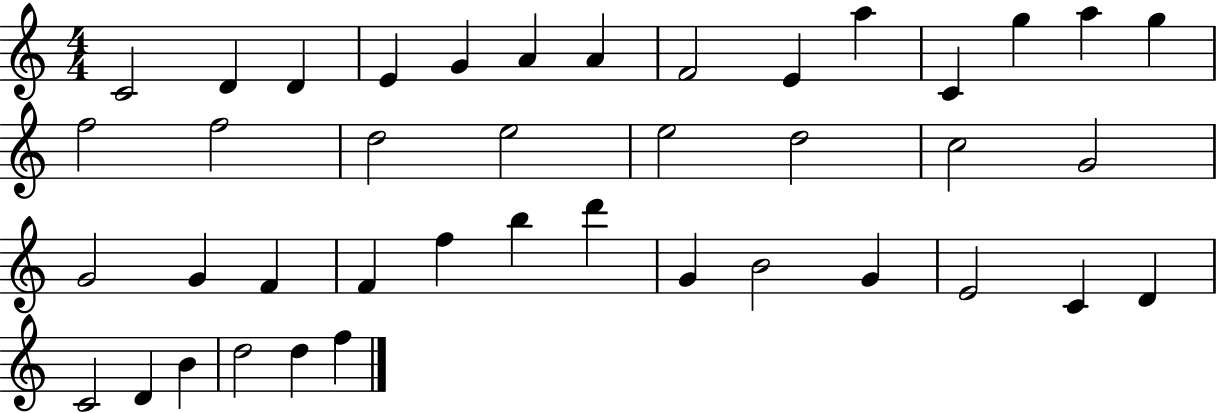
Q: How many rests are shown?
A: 0